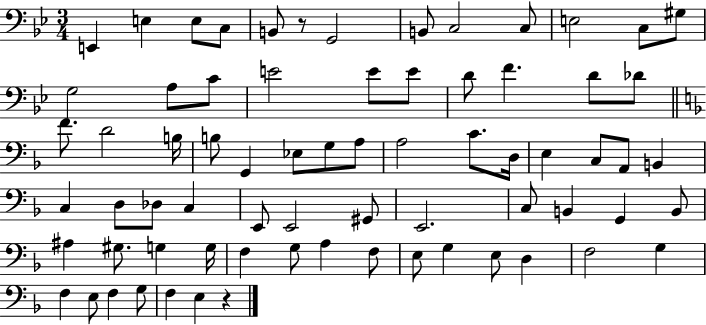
{
  \clef bass
  \numericTimeSignature
  \time 3/4
  \key bes \major
  e,4 e4 e8 c8 | b,8 r8 g,2 | b,8 c2 c8 | e2 c8 gis8 | \break g2 a8 c'8 | e'2 e'8 e'8 | d'8 f'4. d'8 des'8 | \bar "||" \break \key d \minor f'8. d'2 b16 | b8 g,4 ees8 g8 a8 | a2 c'8. d16 | e4 c8 a,8 b,4 | \break c4 d8 des8 c4 | e,8 e,2 gis,8 | e,2. | c8 b,4 g,4 b,8 | \break ais4 gis8. g4 g16 | f4 g8 a4 f8 | e8 g4 e8 d4 | f2 g4 | \break f4 e8 f4 g8 | f4 e4 r4 | \bar "|."
}